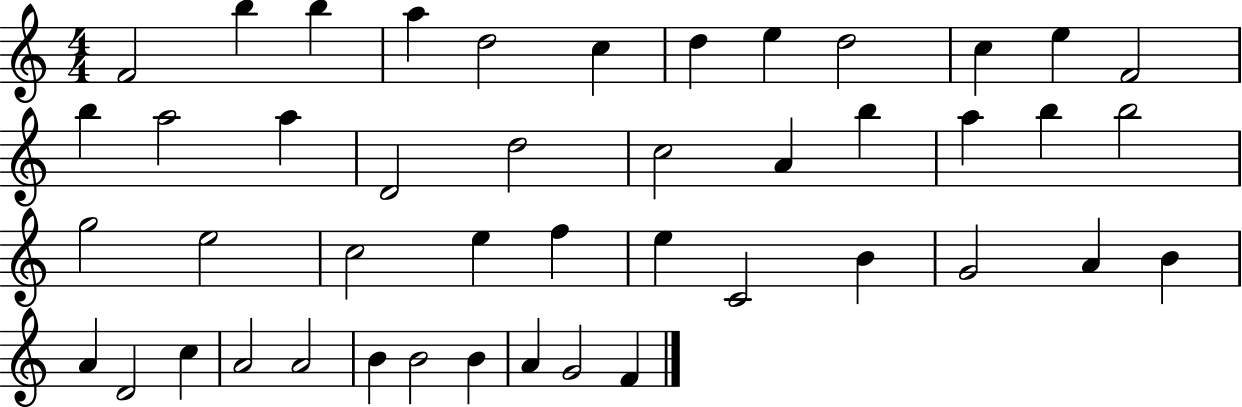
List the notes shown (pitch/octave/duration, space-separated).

F4/h B5/q B5/q A5/q D5/h C5/q D5/q E5/q D5/h C5/q E5/q F4/h B5/q A5/h A5/q D4/h D5/h C5/h A4/q B5/q A5/q B5/q B5/h G5/h E5/h C5/h E5/q F5/q E5/q C4/h B4/q G4/h A4/q B4/q A4/q D4/h C5/q A4/h A4/h B4/q B4/h B4/q A4/q G4/h F4/q